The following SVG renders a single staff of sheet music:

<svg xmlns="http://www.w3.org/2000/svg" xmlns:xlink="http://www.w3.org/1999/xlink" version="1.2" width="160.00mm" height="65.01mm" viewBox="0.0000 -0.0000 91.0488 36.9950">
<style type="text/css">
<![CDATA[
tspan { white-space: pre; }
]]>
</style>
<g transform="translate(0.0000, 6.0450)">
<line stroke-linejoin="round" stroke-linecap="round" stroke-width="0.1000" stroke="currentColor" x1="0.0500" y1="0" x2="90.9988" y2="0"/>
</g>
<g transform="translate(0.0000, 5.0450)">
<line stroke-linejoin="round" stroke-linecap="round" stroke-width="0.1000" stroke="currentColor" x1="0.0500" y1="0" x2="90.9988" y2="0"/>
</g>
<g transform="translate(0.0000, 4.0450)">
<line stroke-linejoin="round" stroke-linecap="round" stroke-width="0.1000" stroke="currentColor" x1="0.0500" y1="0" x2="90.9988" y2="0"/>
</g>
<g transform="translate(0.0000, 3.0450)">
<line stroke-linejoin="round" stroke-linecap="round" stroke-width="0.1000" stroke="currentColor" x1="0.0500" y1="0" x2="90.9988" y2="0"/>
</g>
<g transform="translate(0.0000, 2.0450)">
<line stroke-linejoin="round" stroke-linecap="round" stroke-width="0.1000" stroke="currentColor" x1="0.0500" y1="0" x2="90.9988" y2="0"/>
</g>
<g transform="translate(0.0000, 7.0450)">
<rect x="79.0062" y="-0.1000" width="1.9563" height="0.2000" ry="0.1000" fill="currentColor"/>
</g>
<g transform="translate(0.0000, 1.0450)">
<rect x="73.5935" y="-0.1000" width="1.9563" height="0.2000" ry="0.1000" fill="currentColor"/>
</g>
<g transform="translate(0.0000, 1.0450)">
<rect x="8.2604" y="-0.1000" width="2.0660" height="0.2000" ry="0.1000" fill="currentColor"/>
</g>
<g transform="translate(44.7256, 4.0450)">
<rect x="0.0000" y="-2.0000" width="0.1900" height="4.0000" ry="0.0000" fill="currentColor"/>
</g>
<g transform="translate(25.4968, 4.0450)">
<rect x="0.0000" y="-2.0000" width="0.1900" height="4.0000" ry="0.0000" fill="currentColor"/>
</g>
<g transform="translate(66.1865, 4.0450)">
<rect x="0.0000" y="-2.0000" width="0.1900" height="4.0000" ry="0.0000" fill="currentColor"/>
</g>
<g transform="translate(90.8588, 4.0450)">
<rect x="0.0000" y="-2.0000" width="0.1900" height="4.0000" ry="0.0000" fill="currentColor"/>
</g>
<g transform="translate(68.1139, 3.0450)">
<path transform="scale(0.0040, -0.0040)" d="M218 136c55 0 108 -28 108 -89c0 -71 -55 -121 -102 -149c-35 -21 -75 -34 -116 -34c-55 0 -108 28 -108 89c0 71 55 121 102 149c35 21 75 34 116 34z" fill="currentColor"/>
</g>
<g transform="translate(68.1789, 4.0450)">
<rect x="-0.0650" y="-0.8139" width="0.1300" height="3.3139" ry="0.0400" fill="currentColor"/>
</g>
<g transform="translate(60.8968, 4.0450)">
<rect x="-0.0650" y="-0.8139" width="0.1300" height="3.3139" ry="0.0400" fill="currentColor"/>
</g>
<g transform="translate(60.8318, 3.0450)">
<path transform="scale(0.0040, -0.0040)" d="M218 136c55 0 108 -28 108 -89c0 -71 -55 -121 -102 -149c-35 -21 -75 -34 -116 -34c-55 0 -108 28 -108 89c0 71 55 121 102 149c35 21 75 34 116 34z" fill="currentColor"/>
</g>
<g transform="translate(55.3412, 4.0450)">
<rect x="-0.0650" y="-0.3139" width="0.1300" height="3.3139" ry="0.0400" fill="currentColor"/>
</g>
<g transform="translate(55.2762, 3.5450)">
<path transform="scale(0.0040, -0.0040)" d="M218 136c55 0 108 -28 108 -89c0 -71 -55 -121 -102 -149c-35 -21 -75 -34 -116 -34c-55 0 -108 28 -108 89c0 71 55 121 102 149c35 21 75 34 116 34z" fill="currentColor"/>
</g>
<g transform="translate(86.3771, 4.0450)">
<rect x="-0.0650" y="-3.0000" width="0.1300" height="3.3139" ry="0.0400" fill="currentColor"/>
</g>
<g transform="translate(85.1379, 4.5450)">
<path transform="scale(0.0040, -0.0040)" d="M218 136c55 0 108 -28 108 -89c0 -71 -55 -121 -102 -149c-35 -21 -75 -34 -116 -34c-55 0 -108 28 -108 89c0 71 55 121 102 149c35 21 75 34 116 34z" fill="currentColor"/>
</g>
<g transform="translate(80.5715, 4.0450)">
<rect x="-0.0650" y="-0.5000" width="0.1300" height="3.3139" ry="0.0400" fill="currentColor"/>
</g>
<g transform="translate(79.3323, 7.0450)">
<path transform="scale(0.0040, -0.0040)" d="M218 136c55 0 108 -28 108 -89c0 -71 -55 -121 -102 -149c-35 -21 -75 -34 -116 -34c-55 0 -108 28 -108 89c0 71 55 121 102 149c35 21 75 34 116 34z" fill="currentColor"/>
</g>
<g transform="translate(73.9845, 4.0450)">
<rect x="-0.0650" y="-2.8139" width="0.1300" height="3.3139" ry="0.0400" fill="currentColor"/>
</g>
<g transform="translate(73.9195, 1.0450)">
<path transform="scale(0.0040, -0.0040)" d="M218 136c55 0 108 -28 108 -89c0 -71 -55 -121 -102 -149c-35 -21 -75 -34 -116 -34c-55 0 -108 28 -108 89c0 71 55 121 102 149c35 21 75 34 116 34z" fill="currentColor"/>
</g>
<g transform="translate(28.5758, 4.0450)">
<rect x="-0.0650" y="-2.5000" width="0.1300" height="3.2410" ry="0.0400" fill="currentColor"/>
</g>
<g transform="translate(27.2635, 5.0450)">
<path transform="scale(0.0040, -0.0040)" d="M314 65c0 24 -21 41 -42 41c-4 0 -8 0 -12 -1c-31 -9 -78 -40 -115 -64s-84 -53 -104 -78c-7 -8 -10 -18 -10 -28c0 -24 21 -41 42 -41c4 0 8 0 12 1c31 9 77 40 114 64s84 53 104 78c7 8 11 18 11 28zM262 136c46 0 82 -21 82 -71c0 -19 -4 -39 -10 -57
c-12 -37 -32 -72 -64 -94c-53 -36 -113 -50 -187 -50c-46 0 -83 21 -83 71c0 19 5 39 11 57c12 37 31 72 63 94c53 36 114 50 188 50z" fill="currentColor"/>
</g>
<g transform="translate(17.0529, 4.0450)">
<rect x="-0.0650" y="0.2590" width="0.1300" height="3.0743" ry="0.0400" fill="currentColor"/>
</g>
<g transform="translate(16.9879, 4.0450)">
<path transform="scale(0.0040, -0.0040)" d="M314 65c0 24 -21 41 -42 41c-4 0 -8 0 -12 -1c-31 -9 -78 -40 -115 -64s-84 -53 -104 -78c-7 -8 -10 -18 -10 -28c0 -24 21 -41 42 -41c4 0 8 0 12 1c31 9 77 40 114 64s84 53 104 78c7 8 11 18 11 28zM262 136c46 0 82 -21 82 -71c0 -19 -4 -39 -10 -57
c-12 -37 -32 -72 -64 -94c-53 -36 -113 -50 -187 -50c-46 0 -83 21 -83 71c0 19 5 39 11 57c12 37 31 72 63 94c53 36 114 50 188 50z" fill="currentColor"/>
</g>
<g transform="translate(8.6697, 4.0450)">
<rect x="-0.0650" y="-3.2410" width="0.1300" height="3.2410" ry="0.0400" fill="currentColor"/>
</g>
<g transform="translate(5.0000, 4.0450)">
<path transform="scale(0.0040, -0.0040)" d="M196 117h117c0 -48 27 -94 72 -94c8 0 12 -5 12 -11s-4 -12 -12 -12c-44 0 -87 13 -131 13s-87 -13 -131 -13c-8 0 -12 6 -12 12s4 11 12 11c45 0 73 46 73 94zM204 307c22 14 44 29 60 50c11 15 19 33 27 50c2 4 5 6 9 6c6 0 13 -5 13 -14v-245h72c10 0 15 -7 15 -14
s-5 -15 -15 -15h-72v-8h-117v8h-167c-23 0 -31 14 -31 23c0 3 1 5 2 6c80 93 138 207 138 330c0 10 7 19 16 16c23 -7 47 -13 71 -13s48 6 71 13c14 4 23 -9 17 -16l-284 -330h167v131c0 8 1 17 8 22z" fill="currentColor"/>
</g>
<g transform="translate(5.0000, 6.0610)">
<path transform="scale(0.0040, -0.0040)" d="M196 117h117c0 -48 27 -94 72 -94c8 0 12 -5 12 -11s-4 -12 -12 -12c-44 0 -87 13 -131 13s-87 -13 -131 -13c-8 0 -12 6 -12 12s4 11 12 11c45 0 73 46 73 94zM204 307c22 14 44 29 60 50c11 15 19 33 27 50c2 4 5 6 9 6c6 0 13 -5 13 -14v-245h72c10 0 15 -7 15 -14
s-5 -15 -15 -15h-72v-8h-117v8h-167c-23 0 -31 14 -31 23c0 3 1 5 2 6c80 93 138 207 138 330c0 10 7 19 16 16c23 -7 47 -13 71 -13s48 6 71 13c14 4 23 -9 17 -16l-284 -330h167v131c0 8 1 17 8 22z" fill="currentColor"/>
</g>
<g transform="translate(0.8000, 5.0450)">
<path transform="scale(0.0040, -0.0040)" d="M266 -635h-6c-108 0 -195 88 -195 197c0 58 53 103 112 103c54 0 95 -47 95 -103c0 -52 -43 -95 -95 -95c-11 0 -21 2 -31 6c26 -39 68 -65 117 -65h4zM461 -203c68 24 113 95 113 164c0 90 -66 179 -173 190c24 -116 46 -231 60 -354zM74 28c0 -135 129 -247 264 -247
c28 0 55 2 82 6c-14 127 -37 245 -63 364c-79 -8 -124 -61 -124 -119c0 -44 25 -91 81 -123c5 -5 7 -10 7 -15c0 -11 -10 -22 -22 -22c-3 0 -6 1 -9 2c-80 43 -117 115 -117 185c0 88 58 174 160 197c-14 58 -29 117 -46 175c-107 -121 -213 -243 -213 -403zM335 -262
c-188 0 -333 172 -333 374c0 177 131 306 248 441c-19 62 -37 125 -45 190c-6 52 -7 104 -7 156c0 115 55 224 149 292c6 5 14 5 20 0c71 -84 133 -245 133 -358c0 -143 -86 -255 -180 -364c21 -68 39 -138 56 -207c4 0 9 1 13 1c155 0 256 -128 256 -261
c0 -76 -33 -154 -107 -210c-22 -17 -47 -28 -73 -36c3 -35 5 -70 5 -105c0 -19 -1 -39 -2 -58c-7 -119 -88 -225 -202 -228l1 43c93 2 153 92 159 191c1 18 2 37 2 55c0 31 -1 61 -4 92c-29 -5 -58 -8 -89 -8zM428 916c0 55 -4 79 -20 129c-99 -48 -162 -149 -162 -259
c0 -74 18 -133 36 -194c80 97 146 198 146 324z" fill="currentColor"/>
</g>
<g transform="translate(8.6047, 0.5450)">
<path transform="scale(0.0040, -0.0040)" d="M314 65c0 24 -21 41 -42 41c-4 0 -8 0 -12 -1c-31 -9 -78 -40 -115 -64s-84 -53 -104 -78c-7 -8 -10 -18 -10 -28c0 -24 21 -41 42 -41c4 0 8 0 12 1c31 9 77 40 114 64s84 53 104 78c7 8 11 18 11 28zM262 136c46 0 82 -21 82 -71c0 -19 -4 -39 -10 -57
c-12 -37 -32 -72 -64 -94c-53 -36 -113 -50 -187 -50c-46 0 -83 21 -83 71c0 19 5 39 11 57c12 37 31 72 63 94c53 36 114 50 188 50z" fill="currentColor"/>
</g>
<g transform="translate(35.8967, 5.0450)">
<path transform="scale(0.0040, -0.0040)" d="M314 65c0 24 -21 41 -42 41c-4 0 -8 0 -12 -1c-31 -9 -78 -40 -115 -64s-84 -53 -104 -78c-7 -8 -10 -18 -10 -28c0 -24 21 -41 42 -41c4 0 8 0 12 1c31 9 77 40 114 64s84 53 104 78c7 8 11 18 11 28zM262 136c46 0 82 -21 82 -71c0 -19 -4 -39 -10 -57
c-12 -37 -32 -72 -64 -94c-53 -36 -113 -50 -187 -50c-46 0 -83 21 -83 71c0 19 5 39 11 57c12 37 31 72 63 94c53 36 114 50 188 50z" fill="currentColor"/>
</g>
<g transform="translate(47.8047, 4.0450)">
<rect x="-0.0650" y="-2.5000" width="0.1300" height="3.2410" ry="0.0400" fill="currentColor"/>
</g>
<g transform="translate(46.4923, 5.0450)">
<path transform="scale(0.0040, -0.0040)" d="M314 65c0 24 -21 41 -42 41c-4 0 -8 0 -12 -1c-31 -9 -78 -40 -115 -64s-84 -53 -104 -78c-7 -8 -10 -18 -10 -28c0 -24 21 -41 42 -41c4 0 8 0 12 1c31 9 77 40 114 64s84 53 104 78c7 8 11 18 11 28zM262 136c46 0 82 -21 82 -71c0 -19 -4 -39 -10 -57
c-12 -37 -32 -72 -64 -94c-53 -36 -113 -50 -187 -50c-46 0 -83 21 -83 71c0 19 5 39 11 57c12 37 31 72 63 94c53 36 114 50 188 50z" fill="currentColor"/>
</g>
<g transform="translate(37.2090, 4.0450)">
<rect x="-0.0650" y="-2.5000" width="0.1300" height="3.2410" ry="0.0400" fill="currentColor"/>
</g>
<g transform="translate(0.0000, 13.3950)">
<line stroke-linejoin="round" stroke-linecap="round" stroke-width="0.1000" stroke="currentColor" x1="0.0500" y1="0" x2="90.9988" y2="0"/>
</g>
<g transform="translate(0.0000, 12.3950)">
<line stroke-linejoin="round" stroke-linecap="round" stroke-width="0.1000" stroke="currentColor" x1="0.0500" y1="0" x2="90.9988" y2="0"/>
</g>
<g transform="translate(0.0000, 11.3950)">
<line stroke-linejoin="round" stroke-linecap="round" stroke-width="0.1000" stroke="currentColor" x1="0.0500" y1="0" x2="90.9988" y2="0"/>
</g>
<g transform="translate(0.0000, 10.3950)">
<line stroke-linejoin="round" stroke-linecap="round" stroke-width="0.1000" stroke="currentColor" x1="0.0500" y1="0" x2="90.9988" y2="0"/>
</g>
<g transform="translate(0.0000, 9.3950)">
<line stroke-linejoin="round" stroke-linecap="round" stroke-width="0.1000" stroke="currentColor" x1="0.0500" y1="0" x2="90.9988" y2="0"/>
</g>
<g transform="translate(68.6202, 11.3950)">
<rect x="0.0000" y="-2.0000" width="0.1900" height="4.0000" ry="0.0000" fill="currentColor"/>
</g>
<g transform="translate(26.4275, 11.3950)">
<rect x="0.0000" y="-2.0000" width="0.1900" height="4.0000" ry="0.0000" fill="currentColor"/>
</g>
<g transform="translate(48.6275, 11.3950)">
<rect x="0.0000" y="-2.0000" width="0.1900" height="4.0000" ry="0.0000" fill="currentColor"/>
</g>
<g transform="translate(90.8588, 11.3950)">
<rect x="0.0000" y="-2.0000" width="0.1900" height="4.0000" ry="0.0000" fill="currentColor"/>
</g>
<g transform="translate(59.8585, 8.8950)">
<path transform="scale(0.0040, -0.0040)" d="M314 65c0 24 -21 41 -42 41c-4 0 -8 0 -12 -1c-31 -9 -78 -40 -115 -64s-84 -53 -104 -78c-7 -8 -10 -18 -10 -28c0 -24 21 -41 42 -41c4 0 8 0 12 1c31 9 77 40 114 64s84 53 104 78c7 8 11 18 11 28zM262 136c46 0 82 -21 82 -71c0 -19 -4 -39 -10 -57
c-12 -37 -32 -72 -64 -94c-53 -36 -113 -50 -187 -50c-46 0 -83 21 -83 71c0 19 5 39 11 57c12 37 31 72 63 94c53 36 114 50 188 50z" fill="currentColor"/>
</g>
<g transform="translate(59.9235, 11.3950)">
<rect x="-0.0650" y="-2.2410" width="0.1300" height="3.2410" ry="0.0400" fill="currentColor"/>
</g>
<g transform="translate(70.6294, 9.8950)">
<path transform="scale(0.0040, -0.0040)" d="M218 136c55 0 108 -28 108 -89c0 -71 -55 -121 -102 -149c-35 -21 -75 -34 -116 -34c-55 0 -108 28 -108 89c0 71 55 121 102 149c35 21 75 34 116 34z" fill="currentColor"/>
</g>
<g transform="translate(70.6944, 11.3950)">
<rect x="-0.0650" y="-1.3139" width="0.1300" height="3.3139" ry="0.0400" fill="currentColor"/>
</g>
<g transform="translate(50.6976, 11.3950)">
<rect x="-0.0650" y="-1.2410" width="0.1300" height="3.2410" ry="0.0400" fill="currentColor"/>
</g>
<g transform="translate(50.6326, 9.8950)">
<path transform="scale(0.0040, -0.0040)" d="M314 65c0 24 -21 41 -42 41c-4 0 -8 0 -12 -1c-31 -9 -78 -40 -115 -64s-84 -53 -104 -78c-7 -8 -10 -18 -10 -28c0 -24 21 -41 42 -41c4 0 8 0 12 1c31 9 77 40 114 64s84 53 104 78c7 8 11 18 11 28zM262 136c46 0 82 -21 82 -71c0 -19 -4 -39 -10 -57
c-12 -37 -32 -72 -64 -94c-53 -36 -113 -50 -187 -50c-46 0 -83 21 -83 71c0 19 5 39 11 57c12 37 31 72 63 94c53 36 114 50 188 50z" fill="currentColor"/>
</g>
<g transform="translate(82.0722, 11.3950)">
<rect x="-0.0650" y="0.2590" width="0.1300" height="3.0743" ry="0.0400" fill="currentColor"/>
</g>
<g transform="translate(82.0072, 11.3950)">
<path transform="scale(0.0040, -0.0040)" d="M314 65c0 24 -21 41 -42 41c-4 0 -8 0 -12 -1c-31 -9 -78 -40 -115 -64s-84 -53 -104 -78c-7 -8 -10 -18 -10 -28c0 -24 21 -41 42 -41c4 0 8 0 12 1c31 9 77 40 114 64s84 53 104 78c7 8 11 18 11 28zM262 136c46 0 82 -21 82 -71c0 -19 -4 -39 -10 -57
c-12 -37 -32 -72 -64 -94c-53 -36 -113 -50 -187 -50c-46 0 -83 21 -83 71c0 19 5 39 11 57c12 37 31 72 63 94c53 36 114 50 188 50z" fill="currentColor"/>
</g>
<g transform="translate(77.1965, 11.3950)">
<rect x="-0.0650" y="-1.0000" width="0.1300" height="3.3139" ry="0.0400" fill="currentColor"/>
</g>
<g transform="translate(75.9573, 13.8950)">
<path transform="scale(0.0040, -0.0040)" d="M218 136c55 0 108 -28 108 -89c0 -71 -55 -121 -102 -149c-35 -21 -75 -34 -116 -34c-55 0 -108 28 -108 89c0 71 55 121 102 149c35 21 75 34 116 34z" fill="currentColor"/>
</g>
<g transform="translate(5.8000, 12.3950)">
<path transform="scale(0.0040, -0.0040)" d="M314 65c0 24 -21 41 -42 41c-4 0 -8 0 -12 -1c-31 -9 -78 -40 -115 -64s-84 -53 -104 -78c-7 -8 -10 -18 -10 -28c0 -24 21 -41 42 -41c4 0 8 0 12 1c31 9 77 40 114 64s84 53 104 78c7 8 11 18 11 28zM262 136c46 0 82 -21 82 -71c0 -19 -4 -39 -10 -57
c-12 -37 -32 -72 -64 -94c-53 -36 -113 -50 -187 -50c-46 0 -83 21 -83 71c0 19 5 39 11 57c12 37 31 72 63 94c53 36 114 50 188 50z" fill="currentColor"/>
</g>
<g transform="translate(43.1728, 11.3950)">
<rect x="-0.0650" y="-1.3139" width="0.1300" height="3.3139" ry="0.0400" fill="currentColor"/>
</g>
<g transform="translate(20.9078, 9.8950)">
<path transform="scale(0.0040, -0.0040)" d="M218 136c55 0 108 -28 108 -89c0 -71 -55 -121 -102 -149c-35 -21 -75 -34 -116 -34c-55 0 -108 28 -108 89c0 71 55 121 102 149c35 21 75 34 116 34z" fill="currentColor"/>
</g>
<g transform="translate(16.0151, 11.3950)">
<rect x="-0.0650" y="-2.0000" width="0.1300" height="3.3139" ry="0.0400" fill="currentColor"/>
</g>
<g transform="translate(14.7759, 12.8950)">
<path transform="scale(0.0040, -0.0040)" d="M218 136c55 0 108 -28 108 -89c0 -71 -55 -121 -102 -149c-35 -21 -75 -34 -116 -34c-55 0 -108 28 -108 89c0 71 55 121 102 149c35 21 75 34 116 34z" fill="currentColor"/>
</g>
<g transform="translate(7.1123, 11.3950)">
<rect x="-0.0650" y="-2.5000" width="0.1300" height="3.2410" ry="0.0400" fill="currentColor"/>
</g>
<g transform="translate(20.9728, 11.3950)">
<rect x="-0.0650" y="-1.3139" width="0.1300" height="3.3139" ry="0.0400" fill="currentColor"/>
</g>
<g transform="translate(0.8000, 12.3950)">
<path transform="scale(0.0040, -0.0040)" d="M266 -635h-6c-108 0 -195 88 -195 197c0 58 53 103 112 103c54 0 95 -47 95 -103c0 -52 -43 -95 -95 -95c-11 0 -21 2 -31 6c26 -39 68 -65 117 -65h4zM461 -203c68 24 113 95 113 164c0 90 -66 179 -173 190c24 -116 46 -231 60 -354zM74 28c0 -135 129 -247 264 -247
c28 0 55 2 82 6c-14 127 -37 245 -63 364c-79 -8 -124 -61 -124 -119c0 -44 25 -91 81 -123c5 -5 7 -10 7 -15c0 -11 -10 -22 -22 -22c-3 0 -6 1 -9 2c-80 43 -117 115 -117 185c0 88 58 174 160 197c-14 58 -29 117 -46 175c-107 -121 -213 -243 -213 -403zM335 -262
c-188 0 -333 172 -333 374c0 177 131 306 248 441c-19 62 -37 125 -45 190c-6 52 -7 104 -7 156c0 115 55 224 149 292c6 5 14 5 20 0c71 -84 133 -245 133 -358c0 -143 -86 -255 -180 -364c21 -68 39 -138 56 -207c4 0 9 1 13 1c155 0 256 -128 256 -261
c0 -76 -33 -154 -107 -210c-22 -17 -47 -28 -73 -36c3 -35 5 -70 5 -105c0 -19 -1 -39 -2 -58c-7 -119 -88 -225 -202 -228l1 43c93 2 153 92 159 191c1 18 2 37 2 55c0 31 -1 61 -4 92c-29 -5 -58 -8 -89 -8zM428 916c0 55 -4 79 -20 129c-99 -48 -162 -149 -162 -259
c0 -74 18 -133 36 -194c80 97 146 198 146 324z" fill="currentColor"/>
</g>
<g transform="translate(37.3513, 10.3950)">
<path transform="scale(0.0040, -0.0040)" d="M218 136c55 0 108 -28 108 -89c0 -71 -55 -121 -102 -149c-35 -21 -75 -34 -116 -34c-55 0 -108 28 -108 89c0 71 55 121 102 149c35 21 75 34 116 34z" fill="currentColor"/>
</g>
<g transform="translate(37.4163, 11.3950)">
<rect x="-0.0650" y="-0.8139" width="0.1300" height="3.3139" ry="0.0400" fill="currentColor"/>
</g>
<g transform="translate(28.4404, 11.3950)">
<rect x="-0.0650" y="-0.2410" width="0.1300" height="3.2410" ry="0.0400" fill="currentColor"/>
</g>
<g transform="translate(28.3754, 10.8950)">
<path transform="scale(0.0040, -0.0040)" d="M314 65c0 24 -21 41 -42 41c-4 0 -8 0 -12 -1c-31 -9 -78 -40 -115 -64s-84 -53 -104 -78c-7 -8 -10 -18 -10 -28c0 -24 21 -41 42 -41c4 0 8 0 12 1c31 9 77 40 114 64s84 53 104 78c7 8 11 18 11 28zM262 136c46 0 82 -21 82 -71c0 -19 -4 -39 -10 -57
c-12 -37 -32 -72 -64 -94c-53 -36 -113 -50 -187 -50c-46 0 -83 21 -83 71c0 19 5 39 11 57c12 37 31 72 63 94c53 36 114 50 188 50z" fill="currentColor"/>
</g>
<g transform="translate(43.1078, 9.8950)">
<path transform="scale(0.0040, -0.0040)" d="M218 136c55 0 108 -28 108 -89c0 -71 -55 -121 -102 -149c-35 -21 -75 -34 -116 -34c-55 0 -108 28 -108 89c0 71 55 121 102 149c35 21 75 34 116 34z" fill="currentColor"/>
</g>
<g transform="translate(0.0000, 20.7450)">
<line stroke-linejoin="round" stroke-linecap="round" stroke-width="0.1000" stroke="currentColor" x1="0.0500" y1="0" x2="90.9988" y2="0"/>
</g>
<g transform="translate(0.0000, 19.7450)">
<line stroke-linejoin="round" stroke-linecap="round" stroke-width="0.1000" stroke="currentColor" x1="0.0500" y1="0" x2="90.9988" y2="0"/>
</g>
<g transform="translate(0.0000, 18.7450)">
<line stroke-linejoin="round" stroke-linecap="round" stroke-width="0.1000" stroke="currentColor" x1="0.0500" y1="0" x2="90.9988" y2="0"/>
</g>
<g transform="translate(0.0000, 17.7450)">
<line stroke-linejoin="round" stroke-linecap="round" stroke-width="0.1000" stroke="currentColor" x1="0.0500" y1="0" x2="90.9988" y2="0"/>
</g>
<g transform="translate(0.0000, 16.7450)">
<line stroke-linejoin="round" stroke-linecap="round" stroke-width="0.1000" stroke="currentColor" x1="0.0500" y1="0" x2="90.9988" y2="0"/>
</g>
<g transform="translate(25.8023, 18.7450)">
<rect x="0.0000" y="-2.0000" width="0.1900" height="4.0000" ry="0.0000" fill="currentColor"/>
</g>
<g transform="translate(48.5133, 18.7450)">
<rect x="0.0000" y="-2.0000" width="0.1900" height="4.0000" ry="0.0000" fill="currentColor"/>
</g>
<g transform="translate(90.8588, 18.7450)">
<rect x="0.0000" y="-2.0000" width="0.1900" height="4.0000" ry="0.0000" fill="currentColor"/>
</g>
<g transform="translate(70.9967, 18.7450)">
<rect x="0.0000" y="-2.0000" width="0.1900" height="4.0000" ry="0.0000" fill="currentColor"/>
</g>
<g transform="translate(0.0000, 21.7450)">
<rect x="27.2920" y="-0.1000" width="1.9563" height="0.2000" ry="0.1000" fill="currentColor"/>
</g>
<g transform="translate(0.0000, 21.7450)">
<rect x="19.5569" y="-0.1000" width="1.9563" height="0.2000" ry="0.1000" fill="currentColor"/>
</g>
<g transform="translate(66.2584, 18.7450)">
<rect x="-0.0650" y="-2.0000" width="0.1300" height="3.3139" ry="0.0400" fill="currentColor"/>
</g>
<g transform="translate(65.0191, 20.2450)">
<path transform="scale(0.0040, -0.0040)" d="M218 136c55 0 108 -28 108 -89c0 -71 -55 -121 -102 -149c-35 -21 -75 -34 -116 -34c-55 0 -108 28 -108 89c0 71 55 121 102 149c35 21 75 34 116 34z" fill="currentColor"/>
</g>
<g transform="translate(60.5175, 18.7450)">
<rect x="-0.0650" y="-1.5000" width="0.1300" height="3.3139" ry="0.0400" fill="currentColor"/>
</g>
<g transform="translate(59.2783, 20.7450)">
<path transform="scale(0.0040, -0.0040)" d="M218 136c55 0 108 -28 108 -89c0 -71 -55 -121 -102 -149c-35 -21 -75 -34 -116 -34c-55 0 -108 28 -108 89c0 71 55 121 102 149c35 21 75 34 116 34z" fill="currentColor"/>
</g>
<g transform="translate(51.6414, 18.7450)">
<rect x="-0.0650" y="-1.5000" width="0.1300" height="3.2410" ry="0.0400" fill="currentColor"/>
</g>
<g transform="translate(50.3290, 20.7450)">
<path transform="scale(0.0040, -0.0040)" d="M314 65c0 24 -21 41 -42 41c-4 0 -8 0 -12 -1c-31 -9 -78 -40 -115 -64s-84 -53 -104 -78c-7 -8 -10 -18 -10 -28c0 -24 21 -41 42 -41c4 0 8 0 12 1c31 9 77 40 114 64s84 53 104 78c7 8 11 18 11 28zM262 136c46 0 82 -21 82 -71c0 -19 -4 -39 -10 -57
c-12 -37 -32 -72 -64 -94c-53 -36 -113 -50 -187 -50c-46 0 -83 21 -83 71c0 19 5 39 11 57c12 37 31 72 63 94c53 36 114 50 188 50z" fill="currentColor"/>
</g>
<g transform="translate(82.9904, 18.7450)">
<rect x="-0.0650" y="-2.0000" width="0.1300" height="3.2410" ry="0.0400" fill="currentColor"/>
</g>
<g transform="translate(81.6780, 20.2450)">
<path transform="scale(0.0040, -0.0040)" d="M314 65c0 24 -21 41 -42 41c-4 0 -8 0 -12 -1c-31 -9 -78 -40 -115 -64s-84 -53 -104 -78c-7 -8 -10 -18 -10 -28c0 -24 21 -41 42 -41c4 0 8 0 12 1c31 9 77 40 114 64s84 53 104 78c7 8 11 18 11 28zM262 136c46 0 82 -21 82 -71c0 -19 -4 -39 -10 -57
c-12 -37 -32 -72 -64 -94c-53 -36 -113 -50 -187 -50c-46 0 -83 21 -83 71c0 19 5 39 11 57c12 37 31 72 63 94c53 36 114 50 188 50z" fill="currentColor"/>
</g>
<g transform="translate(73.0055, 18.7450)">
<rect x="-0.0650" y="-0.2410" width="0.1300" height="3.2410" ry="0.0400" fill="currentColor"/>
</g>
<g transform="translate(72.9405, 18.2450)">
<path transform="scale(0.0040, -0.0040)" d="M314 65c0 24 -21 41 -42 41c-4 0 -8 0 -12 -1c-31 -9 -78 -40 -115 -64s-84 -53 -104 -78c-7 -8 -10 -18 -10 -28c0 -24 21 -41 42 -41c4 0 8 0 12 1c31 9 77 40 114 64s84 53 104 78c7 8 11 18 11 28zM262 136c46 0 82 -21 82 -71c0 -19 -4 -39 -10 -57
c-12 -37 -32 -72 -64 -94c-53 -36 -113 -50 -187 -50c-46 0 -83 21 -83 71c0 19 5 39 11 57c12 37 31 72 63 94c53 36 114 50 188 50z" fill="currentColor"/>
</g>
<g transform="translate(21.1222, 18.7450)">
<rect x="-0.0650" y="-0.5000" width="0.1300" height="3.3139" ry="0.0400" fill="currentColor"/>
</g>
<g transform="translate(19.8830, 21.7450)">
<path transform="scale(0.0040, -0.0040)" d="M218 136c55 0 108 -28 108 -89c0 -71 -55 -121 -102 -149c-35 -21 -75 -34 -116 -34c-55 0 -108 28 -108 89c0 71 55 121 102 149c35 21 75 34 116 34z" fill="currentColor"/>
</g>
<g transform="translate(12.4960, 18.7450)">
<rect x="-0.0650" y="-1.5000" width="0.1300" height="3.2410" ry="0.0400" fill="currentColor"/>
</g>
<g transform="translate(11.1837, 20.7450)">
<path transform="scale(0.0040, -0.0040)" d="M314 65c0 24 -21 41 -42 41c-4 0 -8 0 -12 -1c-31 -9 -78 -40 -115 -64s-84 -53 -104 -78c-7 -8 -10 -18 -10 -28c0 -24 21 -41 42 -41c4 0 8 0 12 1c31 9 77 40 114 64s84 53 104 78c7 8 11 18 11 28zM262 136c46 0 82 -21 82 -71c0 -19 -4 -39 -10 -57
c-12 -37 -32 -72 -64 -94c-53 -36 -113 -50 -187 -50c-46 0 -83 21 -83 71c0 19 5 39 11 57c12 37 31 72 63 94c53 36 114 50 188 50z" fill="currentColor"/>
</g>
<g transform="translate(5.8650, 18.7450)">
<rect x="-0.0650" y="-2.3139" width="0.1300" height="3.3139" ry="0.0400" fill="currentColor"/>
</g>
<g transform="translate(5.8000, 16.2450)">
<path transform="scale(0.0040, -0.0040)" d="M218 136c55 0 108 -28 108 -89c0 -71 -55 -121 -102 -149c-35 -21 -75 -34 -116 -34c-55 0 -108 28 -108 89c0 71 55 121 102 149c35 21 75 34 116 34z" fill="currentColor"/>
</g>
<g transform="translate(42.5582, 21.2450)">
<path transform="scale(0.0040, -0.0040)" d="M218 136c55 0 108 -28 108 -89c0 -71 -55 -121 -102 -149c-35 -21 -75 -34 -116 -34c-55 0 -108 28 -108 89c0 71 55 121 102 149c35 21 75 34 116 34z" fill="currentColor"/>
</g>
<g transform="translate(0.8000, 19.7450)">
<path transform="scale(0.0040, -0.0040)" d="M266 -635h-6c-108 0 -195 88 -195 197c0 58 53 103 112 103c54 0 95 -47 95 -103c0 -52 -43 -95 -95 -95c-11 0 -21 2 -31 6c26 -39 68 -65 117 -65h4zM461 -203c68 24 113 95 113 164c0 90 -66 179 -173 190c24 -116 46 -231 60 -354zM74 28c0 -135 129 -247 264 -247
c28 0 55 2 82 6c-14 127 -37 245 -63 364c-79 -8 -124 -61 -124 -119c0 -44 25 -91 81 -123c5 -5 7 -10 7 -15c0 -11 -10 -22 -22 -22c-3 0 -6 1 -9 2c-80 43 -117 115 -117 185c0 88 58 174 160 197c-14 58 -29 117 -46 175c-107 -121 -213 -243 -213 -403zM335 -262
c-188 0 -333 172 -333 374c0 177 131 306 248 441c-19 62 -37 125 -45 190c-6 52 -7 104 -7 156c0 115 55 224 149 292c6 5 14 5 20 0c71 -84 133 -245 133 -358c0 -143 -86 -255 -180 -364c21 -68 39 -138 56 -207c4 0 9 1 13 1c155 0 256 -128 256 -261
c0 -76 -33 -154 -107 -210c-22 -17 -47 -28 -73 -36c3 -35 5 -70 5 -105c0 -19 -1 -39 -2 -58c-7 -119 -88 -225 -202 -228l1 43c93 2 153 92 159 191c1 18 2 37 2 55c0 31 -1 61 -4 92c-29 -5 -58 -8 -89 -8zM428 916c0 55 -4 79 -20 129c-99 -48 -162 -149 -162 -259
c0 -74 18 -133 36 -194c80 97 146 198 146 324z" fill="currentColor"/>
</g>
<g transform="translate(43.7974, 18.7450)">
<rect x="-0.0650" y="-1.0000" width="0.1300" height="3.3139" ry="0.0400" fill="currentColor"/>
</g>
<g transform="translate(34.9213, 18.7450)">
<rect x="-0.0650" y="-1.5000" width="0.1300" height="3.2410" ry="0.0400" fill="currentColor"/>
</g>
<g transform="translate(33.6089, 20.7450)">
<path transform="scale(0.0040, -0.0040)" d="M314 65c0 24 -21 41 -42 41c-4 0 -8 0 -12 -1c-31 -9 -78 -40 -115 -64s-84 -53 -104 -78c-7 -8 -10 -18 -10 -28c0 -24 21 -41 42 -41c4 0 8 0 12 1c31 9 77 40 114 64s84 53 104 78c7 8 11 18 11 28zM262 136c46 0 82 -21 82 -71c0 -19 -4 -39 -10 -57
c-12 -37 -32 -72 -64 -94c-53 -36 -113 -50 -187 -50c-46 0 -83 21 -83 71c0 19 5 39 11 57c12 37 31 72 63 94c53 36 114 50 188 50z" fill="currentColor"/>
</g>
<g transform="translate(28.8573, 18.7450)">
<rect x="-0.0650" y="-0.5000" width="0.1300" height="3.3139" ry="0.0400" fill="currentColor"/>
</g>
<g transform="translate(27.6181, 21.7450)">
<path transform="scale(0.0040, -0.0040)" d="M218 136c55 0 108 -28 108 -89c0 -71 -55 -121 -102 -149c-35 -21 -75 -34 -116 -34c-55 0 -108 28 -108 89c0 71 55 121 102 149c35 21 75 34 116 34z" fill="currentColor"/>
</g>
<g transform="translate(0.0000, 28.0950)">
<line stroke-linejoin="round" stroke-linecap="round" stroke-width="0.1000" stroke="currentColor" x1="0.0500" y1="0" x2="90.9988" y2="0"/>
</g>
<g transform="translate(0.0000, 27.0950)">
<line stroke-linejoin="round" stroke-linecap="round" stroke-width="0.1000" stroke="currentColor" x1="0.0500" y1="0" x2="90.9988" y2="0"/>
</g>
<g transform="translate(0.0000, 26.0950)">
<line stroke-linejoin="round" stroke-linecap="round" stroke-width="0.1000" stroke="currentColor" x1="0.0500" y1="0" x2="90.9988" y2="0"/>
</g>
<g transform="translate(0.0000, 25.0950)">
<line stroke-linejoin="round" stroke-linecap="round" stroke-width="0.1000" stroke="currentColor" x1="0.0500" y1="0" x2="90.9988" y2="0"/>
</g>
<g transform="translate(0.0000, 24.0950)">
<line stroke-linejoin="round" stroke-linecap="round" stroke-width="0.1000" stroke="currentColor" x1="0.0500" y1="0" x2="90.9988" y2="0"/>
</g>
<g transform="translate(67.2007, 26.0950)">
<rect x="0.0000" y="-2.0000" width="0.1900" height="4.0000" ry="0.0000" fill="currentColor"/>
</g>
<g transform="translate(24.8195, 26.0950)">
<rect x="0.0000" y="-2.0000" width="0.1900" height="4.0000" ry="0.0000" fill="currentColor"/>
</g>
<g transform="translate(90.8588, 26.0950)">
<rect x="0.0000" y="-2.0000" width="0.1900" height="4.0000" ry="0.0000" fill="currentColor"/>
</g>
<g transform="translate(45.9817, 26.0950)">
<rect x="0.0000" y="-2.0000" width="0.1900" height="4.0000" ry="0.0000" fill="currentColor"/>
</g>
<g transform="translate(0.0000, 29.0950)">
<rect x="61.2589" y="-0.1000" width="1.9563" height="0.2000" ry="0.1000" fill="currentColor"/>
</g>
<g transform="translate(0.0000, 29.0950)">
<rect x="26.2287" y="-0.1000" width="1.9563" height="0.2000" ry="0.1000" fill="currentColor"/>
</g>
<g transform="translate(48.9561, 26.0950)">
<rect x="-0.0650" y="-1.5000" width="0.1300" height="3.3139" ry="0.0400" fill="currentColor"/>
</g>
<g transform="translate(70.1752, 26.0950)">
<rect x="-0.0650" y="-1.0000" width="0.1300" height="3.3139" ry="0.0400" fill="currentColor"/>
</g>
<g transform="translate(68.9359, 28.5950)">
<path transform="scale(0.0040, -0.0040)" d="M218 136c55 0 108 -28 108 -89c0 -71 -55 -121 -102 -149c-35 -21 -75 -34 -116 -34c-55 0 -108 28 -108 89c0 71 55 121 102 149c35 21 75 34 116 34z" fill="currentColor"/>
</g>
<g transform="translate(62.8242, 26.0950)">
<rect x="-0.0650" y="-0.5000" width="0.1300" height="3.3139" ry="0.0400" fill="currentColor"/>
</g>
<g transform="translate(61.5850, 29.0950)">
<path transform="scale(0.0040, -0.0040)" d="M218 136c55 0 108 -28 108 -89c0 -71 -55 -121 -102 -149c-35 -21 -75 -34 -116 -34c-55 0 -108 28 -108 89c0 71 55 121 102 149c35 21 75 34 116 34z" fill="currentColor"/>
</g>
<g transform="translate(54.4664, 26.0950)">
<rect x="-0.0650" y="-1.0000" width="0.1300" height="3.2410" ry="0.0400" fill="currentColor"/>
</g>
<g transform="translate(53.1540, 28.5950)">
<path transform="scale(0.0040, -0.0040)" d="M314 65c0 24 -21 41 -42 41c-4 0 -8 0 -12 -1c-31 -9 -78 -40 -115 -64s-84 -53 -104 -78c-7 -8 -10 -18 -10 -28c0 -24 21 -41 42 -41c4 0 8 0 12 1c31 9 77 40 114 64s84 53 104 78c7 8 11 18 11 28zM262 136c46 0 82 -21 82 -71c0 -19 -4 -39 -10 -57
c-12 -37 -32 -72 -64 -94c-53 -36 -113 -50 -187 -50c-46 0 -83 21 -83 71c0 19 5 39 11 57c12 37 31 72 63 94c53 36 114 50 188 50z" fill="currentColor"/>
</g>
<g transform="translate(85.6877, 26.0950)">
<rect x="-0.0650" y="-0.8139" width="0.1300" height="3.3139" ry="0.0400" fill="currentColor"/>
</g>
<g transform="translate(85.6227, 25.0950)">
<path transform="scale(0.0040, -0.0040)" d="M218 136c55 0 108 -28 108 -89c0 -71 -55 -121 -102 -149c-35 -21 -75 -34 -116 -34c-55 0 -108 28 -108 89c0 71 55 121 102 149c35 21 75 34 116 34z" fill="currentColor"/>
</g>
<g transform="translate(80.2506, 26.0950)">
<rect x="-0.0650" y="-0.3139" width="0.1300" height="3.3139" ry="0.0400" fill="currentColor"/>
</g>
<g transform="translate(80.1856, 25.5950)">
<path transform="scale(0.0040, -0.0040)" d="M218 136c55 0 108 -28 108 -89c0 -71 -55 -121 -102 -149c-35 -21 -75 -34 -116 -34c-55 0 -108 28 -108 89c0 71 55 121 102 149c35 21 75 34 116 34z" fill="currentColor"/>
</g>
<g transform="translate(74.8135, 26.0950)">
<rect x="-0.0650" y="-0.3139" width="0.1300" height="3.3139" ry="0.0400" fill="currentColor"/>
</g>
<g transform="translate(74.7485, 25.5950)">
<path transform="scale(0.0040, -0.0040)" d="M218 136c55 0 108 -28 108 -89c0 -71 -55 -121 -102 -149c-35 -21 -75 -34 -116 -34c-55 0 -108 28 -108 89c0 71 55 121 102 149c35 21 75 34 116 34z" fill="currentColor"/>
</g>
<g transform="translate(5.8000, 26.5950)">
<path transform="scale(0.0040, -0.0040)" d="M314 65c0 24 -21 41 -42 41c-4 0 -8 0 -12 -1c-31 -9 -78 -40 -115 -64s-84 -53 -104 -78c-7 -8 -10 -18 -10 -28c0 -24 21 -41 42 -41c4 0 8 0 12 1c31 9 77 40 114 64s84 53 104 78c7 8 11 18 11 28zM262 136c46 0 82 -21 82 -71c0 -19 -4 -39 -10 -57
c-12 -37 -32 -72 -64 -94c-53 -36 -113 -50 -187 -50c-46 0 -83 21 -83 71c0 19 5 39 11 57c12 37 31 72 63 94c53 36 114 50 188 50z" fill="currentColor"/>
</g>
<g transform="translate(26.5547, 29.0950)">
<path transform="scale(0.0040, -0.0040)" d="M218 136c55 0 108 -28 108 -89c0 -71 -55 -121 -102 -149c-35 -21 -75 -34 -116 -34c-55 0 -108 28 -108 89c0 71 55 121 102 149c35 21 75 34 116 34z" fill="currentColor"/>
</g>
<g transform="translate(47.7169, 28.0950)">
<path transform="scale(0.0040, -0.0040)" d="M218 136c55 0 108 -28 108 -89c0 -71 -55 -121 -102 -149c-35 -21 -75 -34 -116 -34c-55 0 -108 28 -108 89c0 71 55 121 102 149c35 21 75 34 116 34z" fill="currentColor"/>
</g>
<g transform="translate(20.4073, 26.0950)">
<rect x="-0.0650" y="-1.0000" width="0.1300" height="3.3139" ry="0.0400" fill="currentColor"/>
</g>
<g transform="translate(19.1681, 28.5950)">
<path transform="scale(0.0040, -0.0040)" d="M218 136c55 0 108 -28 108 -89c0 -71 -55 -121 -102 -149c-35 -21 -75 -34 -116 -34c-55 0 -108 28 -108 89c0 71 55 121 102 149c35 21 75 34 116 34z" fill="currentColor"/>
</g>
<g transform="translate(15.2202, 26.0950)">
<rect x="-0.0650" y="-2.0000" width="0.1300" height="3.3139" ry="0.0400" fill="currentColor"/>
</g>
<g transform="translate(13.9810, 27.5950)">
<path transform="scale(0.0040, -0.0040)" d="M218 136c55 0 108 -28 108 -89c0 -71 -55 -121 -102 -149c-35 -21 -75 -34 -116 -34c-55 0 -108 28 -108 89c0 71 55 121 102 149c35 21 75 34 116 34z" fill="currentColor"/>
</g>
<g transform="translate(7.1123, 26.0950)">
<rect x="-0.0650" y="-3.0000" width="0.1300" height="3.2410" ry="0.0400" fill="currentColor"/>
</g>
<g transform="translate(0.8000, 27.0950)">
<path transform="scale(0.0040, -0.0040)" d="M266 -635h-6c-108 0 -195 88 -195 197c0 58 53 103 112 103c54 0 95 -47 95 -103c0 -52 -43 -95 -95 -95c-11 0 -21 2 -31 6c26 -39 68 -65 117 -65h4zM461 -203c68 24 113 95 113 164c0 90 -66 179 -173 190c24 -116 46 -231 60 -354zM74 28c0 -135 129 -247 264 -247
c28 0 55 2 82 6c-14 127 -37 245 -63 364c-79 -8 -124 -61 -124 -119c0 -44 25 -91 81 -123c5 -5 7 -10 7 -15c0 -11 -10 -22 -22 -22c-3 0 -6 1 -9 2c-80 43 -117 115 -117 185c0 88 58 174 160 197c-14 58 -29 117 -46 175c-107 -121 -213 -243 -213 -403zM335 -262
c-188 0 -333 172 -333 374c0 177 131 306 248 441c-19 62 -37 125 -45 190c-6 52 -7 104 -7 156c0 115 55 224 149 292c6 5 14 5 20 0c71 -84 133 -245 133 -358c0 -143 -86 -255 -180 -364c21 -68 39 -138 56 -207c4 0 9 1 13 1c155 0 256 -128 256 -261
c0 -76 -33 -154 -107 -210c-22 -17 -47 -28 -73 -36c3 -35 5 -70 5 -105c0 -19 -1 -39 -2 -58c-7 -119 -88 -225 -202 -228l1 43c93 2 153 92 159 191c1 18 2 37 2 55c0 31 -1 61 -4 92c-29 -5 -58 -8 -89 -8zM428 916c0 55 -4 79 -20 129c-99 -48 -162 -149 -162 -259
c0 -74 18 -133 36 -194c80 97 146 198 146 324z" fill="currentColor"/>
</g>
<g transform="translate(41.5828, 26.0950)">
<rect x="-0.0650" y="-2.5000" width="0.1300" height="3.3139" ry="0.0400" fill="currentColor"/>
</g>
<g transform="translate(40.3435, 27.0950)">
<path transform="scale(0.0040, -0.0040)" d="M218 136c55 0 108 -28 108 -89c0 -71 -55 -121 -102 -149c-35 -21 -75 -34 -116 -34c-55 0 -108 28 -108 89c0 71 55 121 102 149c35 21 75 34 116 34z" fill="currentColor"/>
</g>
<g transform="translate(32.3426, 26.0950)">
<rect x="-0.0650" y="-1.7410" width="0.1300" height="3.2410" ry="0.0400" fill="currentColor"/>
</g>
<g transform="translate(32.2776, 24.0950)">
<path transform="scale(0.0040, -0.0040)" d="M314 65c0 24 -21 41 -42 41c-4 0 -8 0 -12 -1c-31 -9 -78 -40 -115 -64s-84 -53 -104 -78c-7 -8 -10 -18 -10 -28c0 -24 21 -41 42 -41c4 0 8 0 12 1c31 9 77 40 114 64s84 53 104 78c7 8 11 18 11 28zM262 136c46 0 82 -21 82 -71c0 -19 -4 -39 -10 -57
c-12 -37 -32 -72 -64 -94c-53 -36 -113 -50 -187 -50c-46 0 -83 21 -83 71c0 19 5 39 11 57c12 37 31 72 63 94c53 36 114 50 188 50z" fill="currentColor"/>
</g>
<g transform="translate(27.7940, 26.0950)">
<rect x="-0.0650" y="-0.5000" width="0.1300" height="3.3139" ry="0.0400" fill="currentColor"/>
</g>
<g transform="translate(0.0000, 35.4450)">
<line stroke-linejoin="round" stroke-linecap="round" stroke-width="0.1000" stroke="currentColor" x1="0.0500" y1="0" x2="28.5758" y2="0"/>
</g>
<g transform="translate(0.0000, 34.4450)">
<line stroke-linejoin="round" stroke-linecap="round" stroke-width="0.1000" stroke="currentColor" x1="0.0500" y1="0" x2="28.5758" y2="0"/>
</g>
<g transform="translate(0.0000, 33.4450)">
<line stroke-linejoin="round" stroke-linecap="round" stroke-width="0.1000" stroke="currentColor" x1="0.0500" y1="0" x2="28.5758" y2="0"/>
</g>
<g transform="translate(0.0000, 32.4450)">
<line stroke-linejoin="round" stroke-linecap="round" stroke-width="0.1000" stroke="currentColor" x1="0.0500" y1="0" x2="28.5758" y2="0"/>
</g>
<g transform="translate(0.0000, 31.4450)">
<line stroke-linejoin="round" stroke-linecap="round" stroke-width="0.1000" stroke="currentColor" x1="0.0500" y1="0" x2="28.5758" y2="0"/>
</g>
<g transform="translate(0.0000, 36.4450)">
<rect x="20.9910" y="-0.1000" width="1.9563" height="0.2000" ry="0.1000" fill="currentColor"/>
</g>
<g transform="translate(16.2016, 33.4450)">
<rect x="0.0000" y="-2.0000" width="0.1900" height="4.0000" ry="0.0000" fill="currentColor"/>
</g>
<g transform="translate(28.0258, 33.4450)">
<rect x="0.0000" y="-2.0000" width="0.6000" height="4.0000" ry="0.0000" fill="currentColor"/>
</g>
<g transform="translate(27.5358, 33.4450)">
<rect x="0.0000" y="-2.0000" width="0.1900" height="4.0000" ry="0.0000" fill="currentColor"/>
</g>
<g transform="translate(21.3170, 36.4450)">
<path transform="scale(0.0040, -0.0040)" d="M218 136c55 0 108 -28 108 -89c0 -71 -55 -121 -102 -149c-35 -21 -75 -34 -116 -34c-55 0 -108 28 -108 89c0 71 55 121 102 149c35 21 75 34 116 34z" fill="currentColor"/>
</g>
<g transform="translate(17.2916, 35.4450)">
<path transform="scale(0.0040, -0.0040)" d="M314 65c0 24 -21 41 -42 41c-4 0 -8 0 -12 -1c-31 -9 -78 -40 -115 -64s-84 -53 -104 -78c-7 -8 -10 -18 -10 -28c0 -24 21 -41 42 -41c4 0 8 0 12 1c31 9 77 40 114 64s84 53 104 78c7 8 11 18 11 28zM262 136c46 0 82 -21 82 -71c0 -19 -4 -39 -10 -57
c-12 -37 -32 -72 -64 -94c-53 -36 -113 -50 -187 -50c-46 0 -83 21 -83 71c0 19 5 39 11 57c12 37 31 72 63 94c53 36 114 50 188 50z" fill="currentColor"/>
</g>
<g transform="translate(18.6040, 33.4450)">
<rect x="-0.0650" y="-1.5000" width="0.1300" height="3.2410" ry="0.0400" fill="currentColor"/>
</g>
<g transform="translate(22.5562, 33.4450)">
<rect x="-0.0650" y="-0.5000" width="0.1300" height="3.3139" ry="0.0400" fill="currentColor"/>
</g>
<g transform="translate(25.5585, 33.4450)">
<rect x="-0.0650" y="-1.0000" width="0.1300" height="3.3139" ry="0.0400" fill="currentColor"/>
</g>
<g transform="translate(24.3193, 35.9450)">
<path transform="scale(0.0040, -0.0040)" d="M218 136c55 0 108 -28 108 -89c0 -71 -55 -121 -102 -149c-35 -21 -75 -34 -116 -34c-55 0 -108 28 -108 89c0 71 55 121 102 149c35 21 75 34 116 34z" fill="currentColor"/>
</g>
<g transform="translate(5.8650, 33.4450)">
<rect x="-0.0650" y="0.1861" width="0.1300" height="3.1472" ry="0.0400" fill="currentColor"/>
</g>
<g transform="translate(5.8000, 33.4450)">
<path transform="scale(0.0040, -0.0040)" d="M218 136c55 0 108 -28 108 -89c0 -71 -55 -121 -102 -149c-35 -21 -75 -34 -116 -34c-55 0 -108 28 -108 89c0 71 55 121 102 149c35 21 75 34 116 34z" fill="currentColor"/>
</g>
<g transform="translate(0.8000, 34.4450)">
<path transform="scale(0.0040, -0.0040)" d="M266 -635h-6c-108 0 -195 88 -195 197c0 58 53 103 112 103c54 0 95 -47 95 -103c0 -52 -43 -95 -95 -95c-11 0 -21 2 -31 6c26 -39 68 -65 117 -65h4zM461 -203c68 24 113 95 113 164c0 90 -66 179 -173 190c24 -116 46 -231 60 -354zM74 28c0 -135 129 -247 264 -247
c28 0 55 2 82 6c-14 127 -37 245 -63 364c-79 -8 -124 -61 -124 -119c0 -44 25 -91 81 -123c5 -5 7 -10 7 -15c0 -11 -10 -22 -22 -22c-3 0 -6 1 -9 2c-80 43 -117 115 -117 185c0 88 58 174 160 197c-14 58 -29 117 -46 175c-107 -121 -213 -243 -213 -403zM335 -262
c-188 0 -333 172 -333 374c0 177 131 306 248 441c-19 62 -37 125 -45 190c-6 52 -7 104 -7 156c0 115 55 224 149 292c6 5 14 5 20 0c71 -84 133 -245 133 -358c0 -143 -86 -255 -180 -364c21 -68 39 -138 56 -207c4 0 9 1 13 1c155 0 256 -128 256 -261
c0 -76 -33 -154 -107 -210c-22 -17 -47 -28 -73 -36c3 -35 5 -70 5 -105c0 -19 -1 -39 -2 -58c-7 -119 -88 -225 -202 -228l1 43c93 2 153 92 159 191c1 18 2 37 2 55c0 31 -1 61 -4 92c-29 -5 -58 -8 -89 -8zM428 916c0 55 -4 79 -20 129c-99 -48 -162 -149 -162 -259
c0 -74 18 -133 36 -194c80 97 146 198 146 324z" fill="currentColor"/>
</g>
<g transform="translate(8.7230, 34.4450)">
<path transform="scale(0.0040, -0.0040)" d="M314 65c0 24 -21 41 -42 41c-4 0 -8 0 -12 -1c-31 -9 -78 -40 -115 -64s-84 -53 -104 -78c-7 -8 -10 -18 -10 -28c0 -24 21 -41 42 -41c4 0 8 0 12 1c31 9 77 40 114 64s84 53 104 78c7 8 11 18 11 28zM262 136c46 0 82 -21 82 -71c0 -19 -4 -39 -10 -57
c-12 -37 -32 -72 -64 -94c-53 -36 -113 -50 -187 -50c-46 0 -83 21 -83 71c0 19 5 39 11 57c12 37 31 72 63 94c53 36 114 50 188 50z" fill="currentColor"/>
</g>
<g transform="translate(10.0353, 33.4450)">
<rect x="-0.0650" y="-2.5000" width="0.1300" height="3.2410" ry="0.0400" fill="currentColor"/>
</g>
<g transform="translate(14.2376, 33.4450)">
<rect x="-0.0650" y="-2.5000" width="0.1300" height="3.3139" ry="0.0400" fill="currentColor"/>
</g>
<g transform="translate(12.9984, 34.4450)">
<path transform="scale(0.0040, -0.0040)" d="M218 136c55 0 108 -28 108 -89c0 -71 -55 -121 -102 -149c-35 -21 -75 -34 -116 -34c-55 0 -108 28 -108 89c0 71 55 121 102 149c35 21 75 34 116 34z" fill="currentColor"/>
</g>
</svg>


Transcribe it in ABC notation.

X:1
T:
M:4/4
L:1/8
K:C
b4 B4 | G4 G4 | G4 c2 d2 | d2 a2 C2 A2 |
G4 F2 e2 | c4 d2 e2 | e4 g4 | e2 D2 B4 |
g2 E4 C2 | C2 E4 D2 | E4 E2 F2 | c4 F4 |
A4 F2 D2 | C2 f4 G2 | E2 D4 C2 | D2 c2 c2 d2 |
B2 G4 G2 | E4 C2 D2 |]